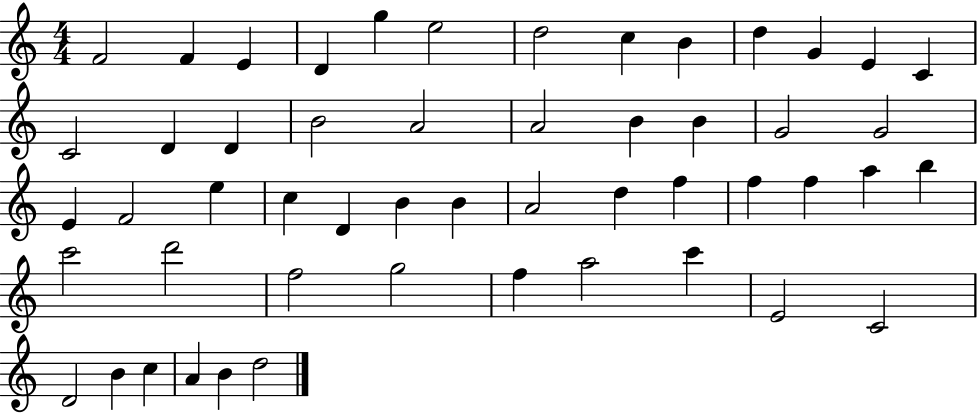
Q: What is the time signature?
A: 4/4